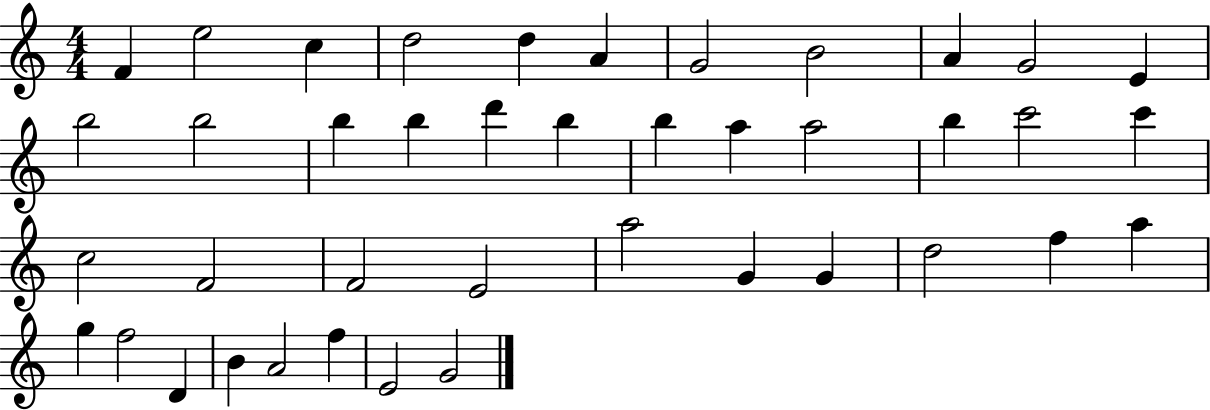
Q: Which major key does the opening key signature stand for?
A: C major